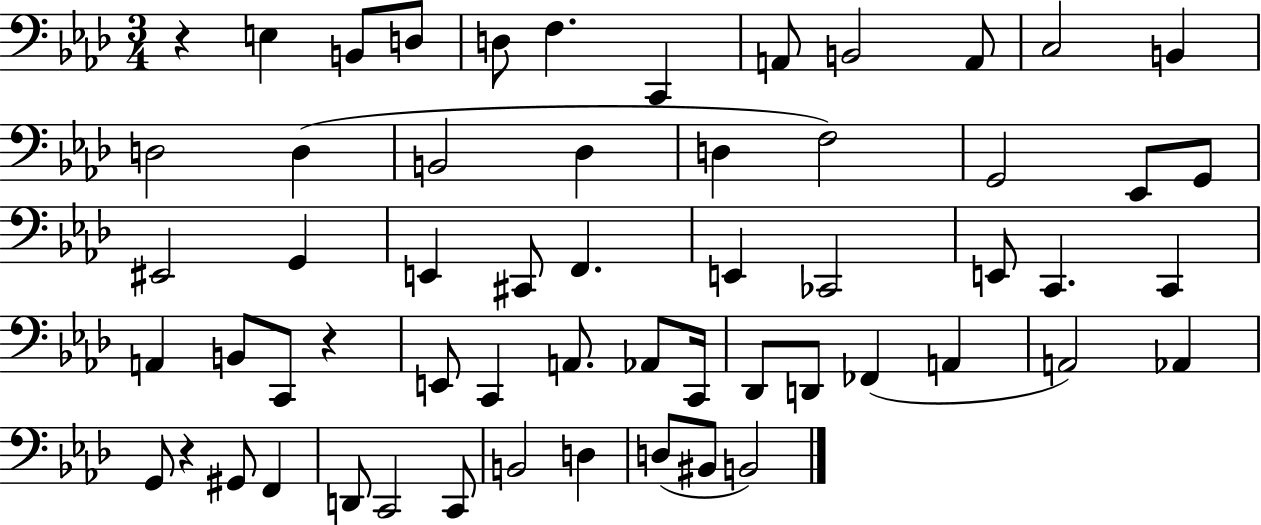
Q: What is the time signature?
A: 3/4